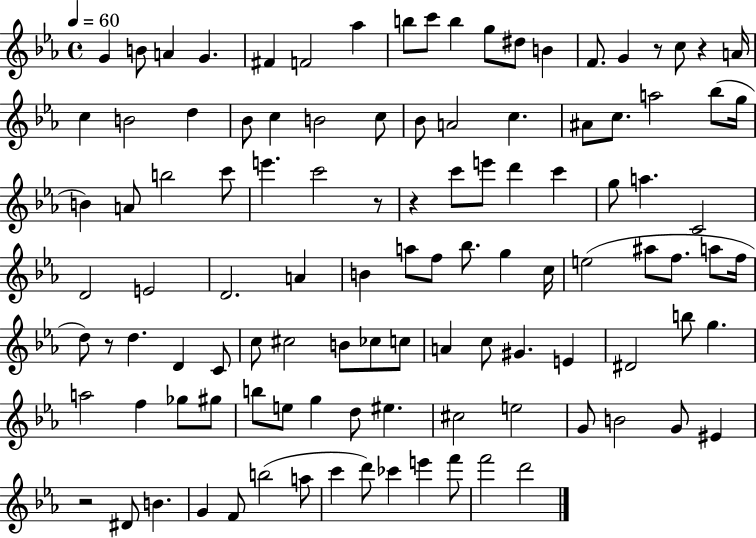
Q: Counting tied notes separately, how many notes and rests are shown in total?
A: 110